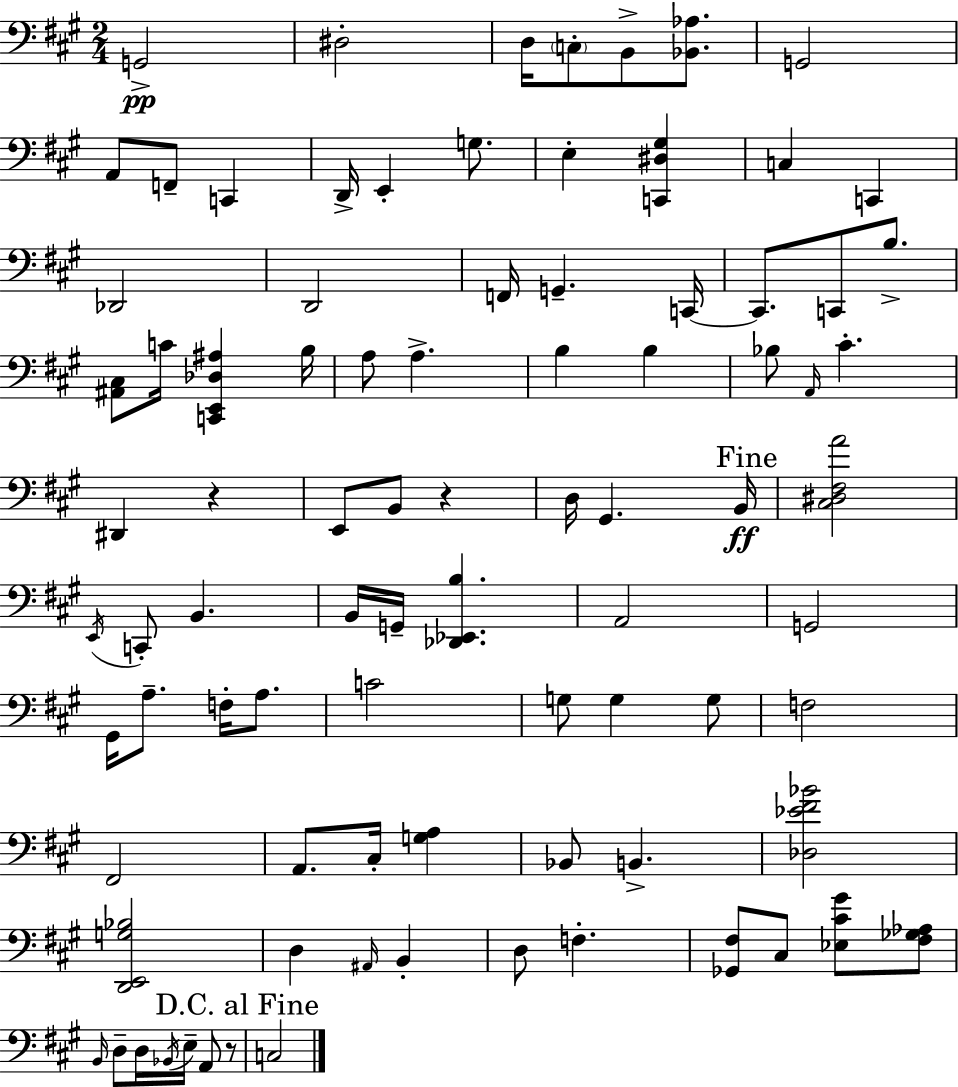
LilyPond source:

{
  \clef bass
  \numericTimeSignature
  \time 2/4
  \key a \major
  g,2->\pp | dis2-. | d16 \parenthesize c8-. b,8-> <bes, aes>8. | g,2 | \break a,8 f,8-- c,4 | d,16-> e,4-. g8. | e4-. <c, dis gis>4 | c4 c,4 | \break des,2 | d,2 | f,16 g,4.-- c,16~ | c,8. c,8 b8.-> | \break <ais, cis>8 c'16 <c, e, des ais>4 b16 | a8 a4.-> | b4 b4 | bes8 \grace { a,16 } cis'4.-. | \break dis,4 r4 | e,8 b,8 r4 | d16 gis,4. b,16\ff | \once \override Score.RehearsalMark.break-visibility = #begin-of-line-invisible \once \override Score.RehearsalMark.self-alignment-X = #RIGHT \mark "Fine" <cis dis fis a'>2 | \break \acciaccatura { e,16 } c,8-. b,4. | b,16 g,16-- <des, ees, b>4. | a,2 | g,2 | \break gis,16 a8.-- f16-. a8. | c'2 | g8 g4 g8 | f2 | \break fis,2 | a,8. cis16-. <g a>4 | bes,8 b,4.-> | <des ees' fis' bes'>2 | \break <d, e, g bes>2 | d4 \grace { ais,16 } b,4-. | d8 f4.-. | <ges, fis>8 cis8 <ees cis' gis'>8 <fis ges aes>8 | \break \grace { b,16 } d8-- d16 \acciaccatura { bes,16 } e16-- a,8 r8 | c2 | \once \override Score.RehearsalMark.break-visibility = #begin-of-line-invisible \once \override Score.RehearsalMark.self-alignment-X = #RIGHT \mark "D.C. al Fine" \bar "|."
}